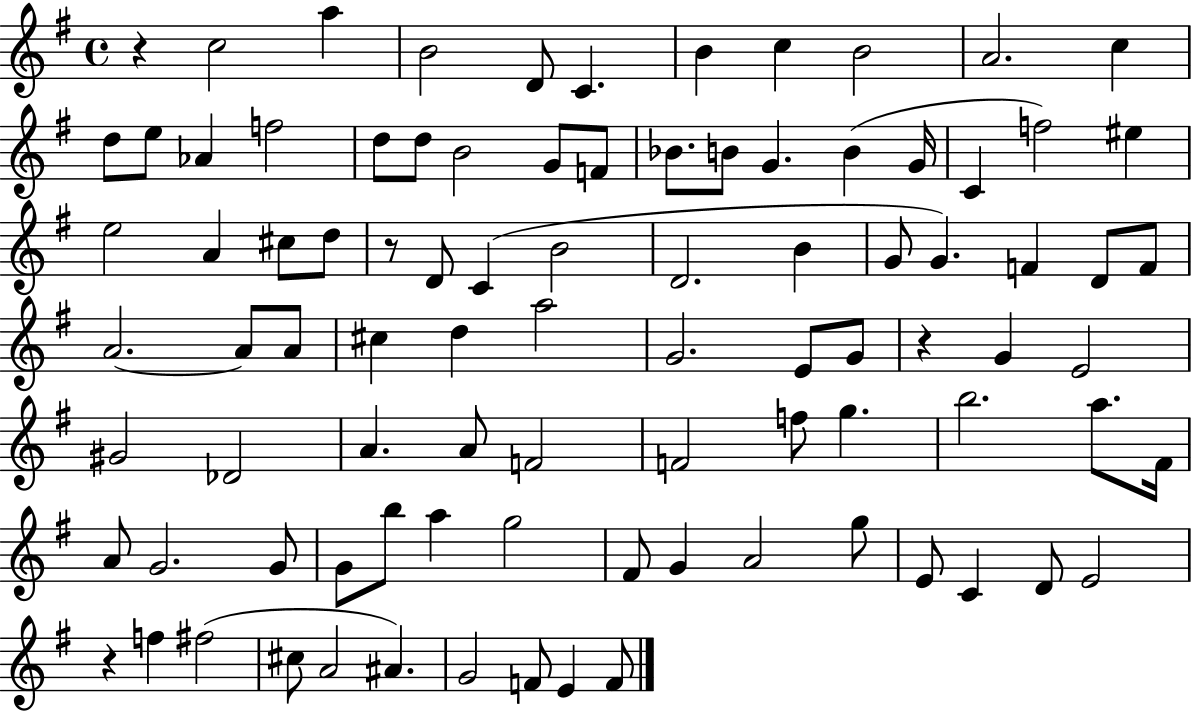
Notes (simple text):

R/q C5/h A5/q B4/h D4/e C4/q. B4/q C5/q B4/h A4/h. C5/q D5/e E5/e Ab4/q F5/h D5/e D5/e B4/h G4/e F4/e Bb4/e. B4/e G4/q. B4/q G4/s C4/q F5/h E#5/q E5/h A4/q C#5/e D5/e R/e D4/e C4/q B4/h D4/h. B4/q G4/e G4/q. F4/q D4/e F4/e A4/h. A4/e A4/e C#5/q D5/q A5/h G4/h. E4/e G4/e R/q G4/q E4/h G#4/h Db4/h A4/q. A4/e F4/h F4/h F5/e G5/q. B5/h. A5/e. F#4/s A4/e G4/h. G4/e G4/e B5/e A5/q G5/h F#4/e G4/q A4/h G5/e E4/e C4/q D4/e E4/h R/q F5/q F#5/h C#5/e A4/h A#4/q. G4/h F4/e E4/q F4/e